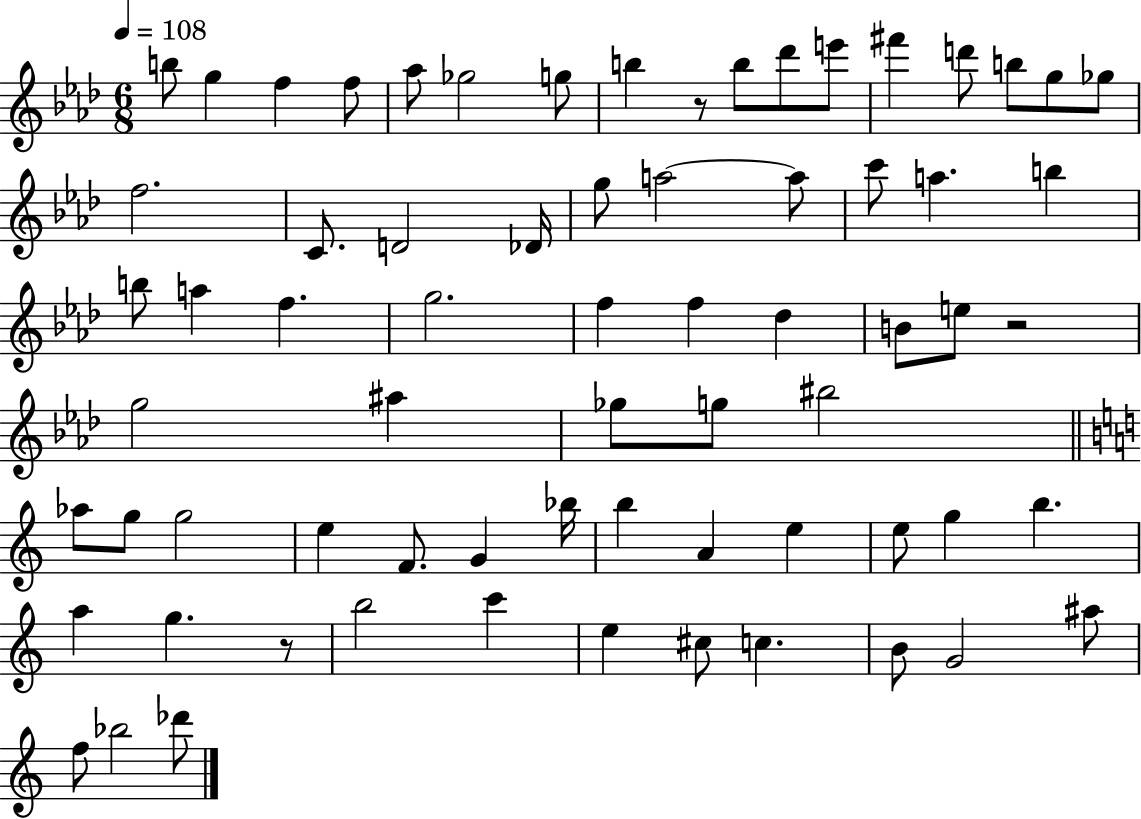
B5/e G5/q F5/q F5/e Ab5/e Gb5/h G5/e B5/q R/e B5/e Db6/e E6/e F#6/q D6/e B5/e G5/e Gb5/e F5/h. C4/e. D4/h Db4/s G5/e A5/h A5/e C6/e A5/q. B5/q B5/e A5/q F5/q. G5/h. F5/q F5/q Db5/q B4/e E5/e R/h G5/h A#5/q Gb5/e G5/e B#5/h Ab5/e G5/e G5/h E5/q F4/e. G4/q Bb5/s B5/q A4/q E5/q E5/e G5/q B5/q. A5/q G5/q. R/e B5/h C6/q E5/q C#5/e C5/q. B4/e G4/h A#5/e F5/e Bb5/h Db6/e